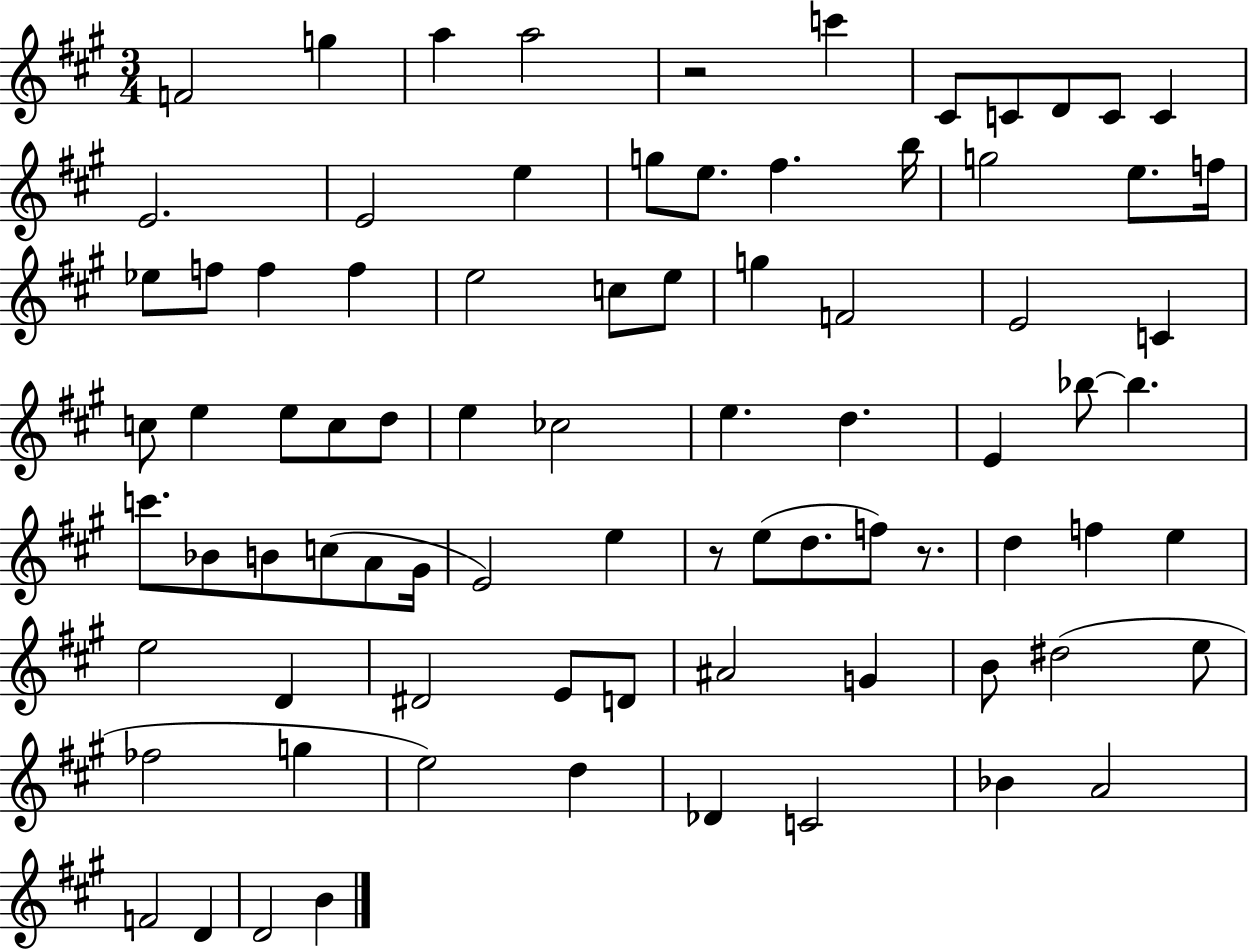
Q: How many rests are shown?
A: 3